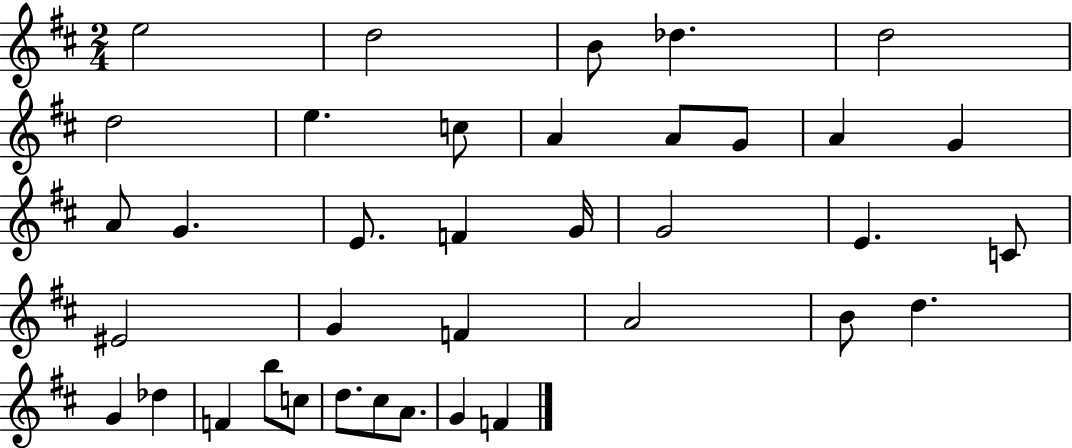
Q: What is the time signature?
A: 2/4